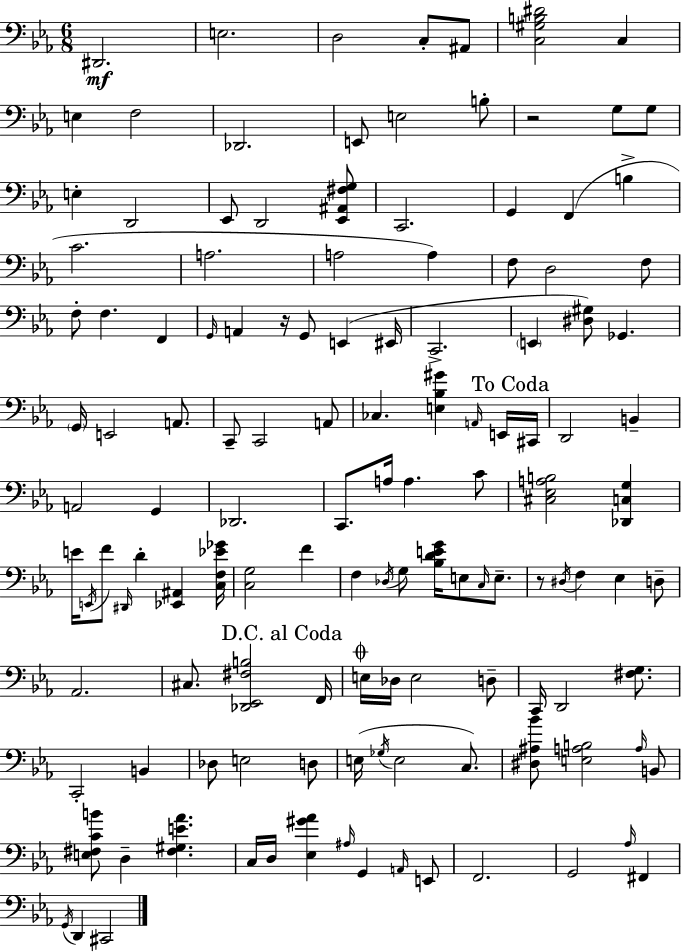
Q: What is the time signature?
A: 6/8